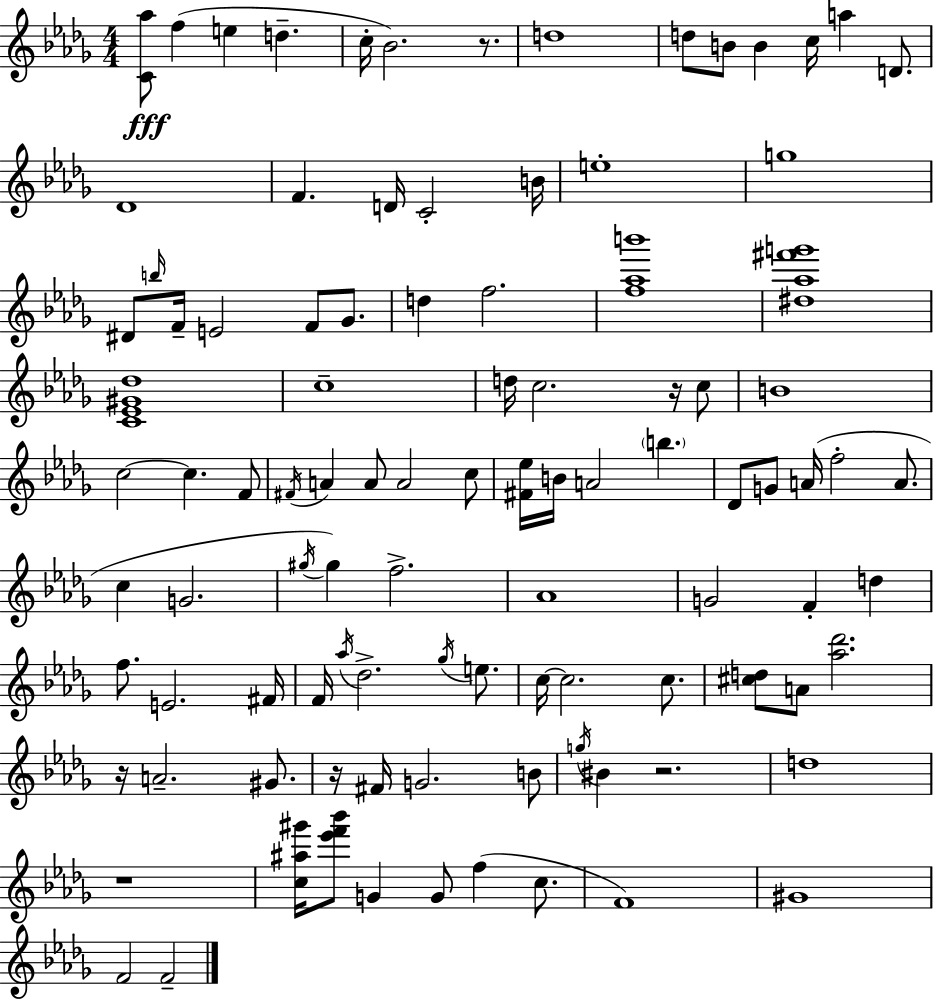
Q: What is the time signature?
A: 4/4